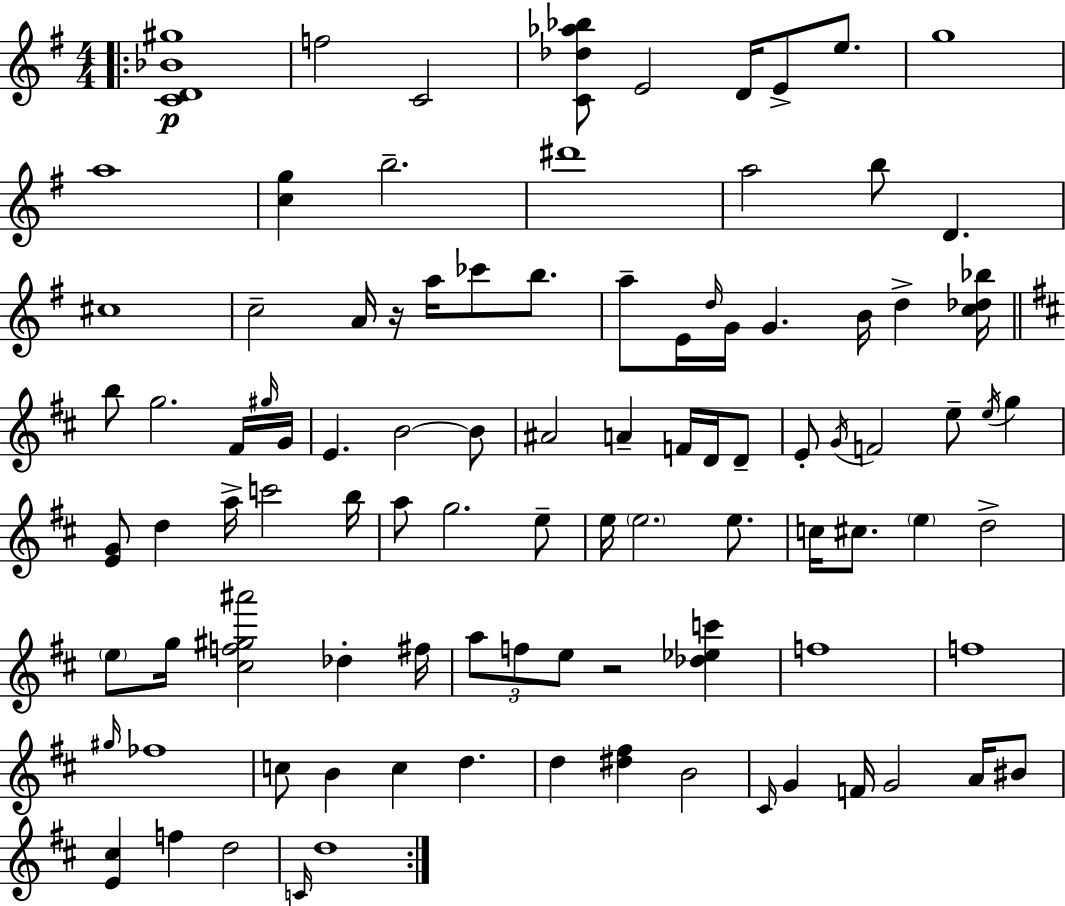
[C4,D4,Bb4,G#5]/w F5/h C4/h [C4,Db5,Ab5,Bb5]/e E4/h D4/s E4/e E5/e. G5/w A5/w [C5,G5]/q B5/h. D#6/w A5/h B5/e D4/q. C#5/w C5/h A4/s R/s A5/s Cb6/e B5/e. A5/e E4/s {D5/s} G4/s G4/q. B4/s D5/q [C5,Db5,Bb5]/s B5/e G5/h. F#4/s {G#5/s} G4/s E4/q. B4/h B4/e A#4/h A4/q F4/s D4/s D4/e E4/e {G4/s} F4/h E5/e {E5/s} G5/q [E4,G4]/e D5/q A5/s C6/h B5/s A5/e G5/h. E5/e E5/s E5/h. E5/e. C5/s C#5/e. E5/q D5/h E5/e G5/s [C#5,F5,G#5,A#6]/h Db5/q F#5/s 3(A5/e F5/e E5/e) R/h [Db5,Eb5,C6]/q F5/w F5/w {G#5/s} Fb5/w C5/e B4/q C5/q D5/q. D5/q [D#5,F#5]/q B4/h {C#4/s} G4/q F4/s G4/h A4/s B#4/e [E4,C#5]/q F5/q D5/h {C4/s} D5/w